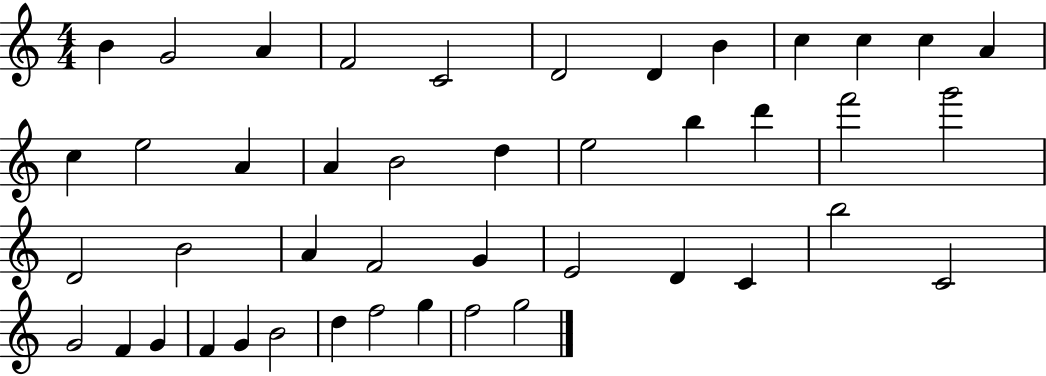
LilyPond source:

{
  \clef treble
  \numericTimeSignature
  \time 4/4
  \key c \major
  b'4 g'2 a'4 | f'2 c'2 | d'2 d'4 b'4 | c''4 c''4 c''4 a'4 | \break c''4 e''2 a'4 | a'4 b'2 d''4 | e''2 b''4 d'''4 | f'''2 g'''2 | \break d'2 b'2 | a'4 f'2 g'4 | e'2 d'4 c'4 | b''2 c'2 | \break g'2 f'4 g'4 | f'4 g'4 b'2 | d''4 f''2 g''4 | f''2 g''2 | \break \bar "|."
}